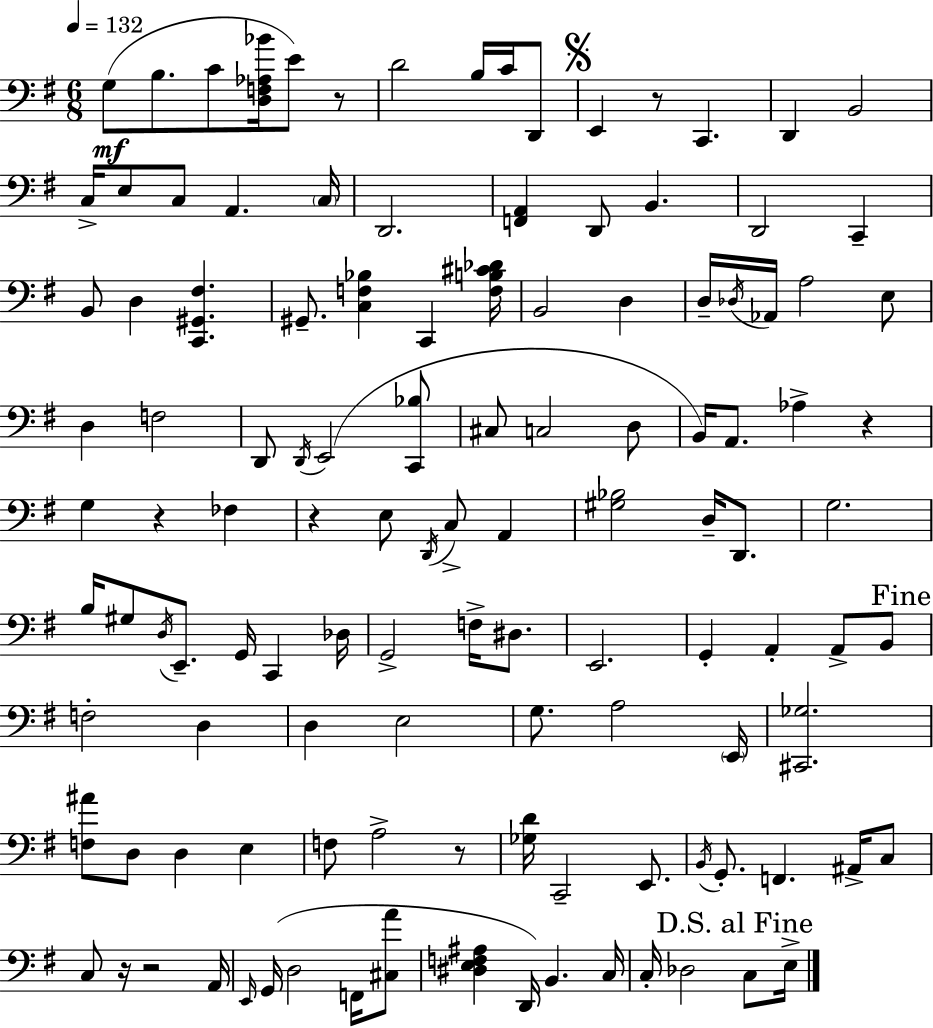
X:1
T:
M:6/8
L:1/8
Q:1/4=132
K:Em clef=bass
(!mf!G, B,3/2 C [D,=F,_A,_B]/2 E) z | D4 B,/2 C/2 D,, !segno!| E,,2 z C,,3 | D,,2 B,,4 |
!accent!C,/2 E, C, A,,3 C,/2 | D,,6 | [=F,,A,,]2 D,, B,,3 | D,,4 !tenuto!C,,2 |
B,, D,2 [C,,^G,,F,]3 | !tenuto!^G,,3/2 [C,=F,_B,]2 C,,2 [=F,=B,^C_D]/2 | B,,4 D,2 | !tenuto!D,/2 {/_D,/2} _A,,/2 =A,4 E, |
D,2 =F,4 | D,, {/D,,/2} (E,,4 [C,,_B,] | ^C, =C,4 D, | B,,/2) A,,3/2 !accent!_A,2 z2 |
G,2 z2 _F,2 | z2 E, {/D,,/2} !accent!C, A,,2 | [^G,_B,]4 !tenuto!D,/2 D,,3/2 | G,6 |
B,/2 ^G, {/D,/2} !tenuto!E,,3/2 =G,,/2 C,,2 _D,/2 | !accent!G,,4 !accent!=F,/2 ^D,3/2 | E,,6 | .G,,2 .A,,2 !accent!A,, B,, "^Fine"|
.=F,4 D,2 | D,2 E,4 | G,3/2 A,4 E,,/2 | [^C,,_G,]6 |
[=F,^A] D, D,2 E,2 | =F, !accent!A,4 z | [_G,D]/2 !tenuto!C,,4 E,,3/2 | {/B,,/2} .G,,3/2 =F,,3 !accent!^A,,/2 C, |
C, z/2 z4 A,,/2 | {E,,/2} (G,,/2 D,4 =F,,/2 [^C,A] | [^D,E,=F,^A,]2 =D,,/2) B,,3 C,/2 | .C,/2 _D,4 C, !accent!E,/2 "^D.S. al Fine"|]